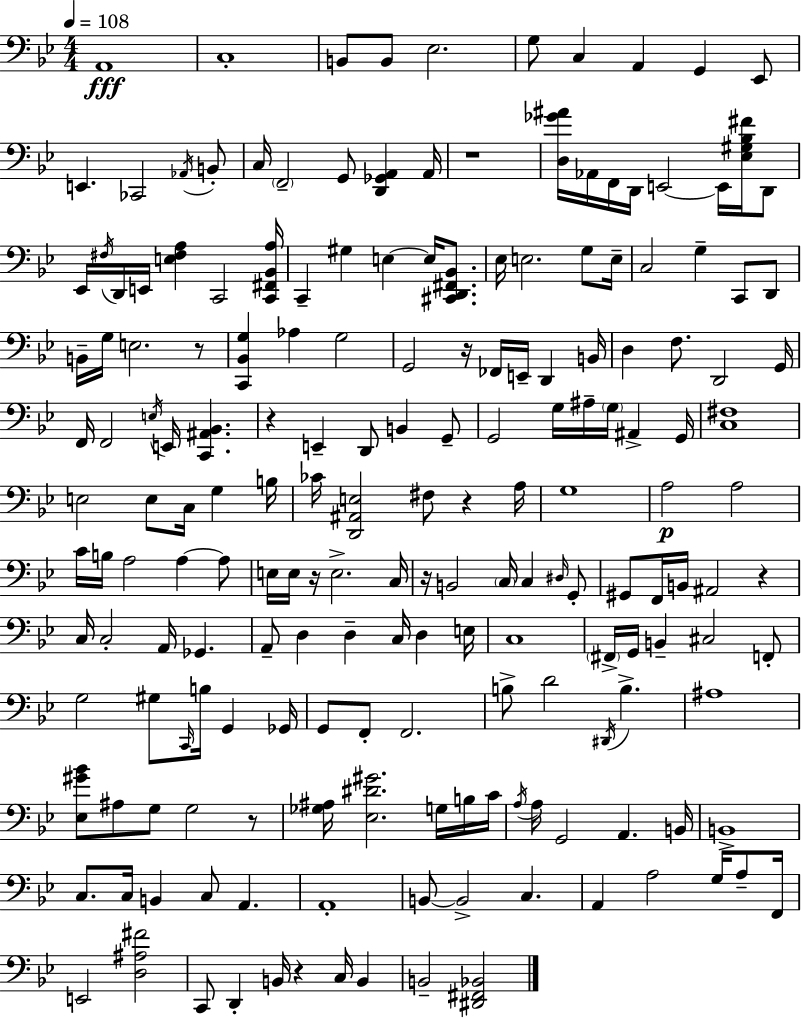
X:1
T:
M:4/4
L:1/8
Q:1/4=108
K:Bb clef=bass
!fff!A,,8 | .C,8 | =B,, =B,, E,6 | G, C,2 A,,2 G,,2 E,, |
=E,,3 _C,,4 {/_A,,/2} .=B,, | C,/2 !tenuto!F,,4 G,, [D,,_G,,A,,]2 A,,/2 | z8 | [D,_G^A]/2 _A,,/2 F,,/2 D,,/2 =E,,4- =E,,/2 [_E,^G,B,^F]/2 D,, |
E,,/2 {/^F,/2} D,,/2 =E,,/2 [=E,^F,A,]2 C,,4 [C,,^F,,B,,A,]/2 | !tenuto!C,,2 ^G,2 =E,2- =E,/2 [^C,,D,,^F,,B,,]3/2 | E,/2 =E,6 G, !tenuto!=E,/2 | C,4 !tenuto!G,2 C,, D,, |
!tenuto!=B,,/2 G,/2 =E,6 z | [C,,B,,G,]2 _A,2 G,4 | G,,4 z/2 _F,,/2 !tenuto!=E,,/2 D,,2 =B,,/2 | D,2 F,3/2 D,,4 G,,/2 |
F,,/2 F,,4 {/=E,/2} =E,,/2 [C,,^A,,B,,]3 | z2 !tenuto!=E,,2 D,, =B,,2 !tenuto!G,, | G,,4 G,/2 !tenuto!^A,/2 G,/2 !accent!^A,,2 G,,/2 | [C,^F,]8 |
=E,4 =E, C,/2 G,2 =B,/2 | _C/2 [D,,^A,,=E,]4 ^F, z2 =A,/2 | G,8 | !p!A,4 A,4 |
C/2 =B,/2 A,4 A,2- A, | =E,/2 =E,/2 z/2 !accent!=E,6 C,/2 | z/2 =B,,4 C,/2 C,2 {^D,/2} .G,, | ^G,, F,,/2 =B,,/2 ^A,,4 z2 |
C,/2 .C,4 A,,/2 _G,,3 | !tenuto!A,, D,2 !tenuto!D,2 C,/2 D,2 =E,/2 | C,8 | !accent!^F,,/2 G,,/2 !tenuto!=B,,2 ^C,4 .=F,, |
G,4 ^G, {C,,/2} =B,/2 =G,,2 _G,,/2 | G,, .F,, F,,6 | !accent!=B, D4 {/^D,,/2} !accent!=B,3 | ^A,8 |
[E,^GB] ^A, =G, =G,4 z | [_G,^A,]/2 [E,^D^G]6 =G,/2 =B,/2 C/2 | {/A,/2} A,/2 G,,4 A,,3 =B,,/2 | !accent!=B,,8 |
C,3/2 C,/2 =B,,2 C, A,,3 | .A,,8 | =B,,- !accent!=B,,4 C,3 | A,,2 A,4 G,/2 !tenuto!A, F,,/2 |
=E,,4 [D,^A,^F]4 | C,, .D,,2 =B,,/2 z2 C,/2 =B,,2 | !tenuto!=B,,4 [^D,,^F,,_B,,]4 |]